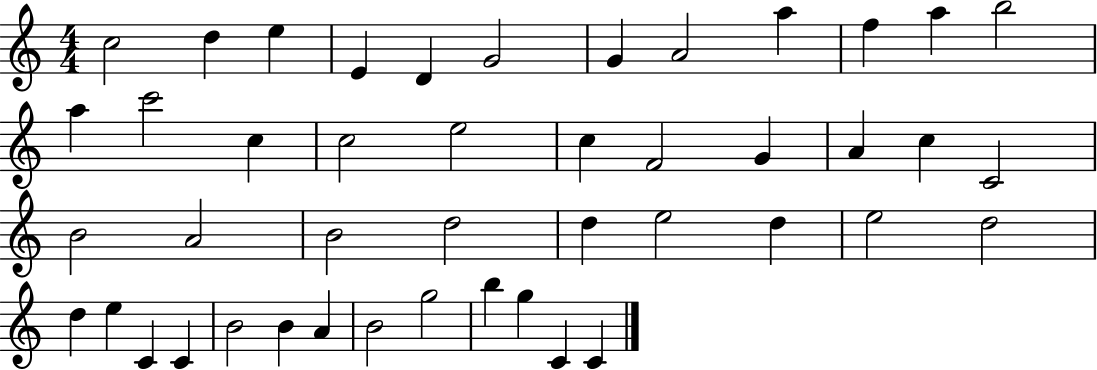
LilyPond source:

{
  \clef treble
  \numericTimeSignature
  \time 4/4
  \key c \major
  c''2 d''4 e''4 | e'4 d'4 g'2 | g'4 a'2 a''4 | f''4 a''4 b''2 | \break a''4 c'''2 c''4 | c''2 e''2 | c''4 f'2 g'4 | a'4 c''4 c'2 | \break b'2 a'2 | b'2 d''2 | d''4 e''2 d''4 | e''2 d''2 | \break d''4 e''4 c'4 c'4 | b'2 b'4 a'4 | b'2 g''2 | b''4 g''4 c'4 c'4 | \break \bar "|."
}